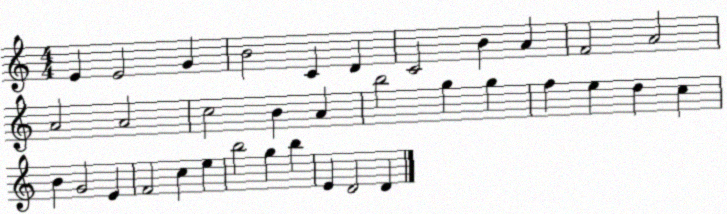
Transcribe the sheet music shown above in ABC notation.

X:1
T:
M:4/4
L:1/8
K:C
E2 E4 G2 | B4 C2 D2 | C4 B2 A2 | F4 A4 |
A4 A4 | c4 B2 A2 | b4 g2 g2 | f2 e2 d2 c2 |
B2 G4 E2 | F4 c2 e2 | b4 g2 b2 | E2 D4 D2 |]